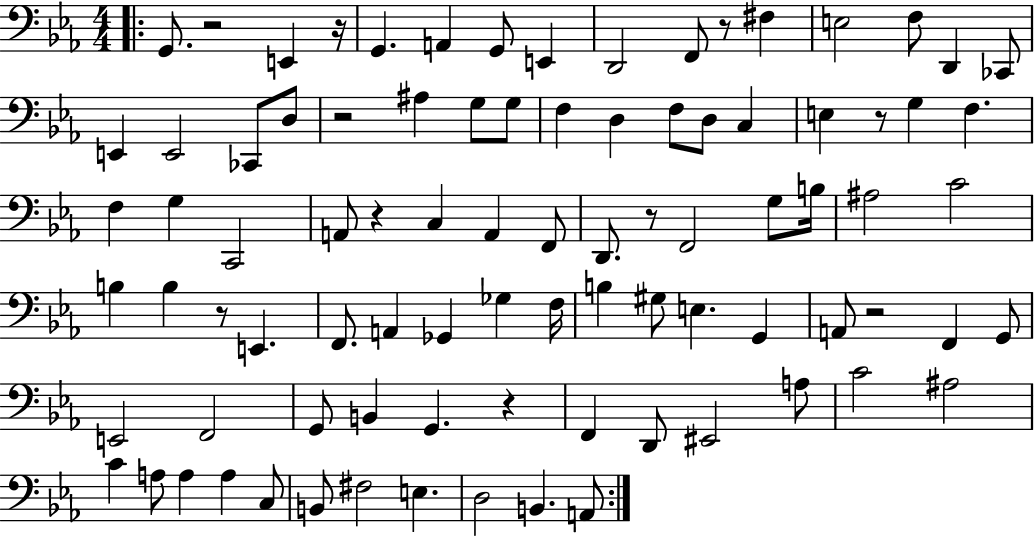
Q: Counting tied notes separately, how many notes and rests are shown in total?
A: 88